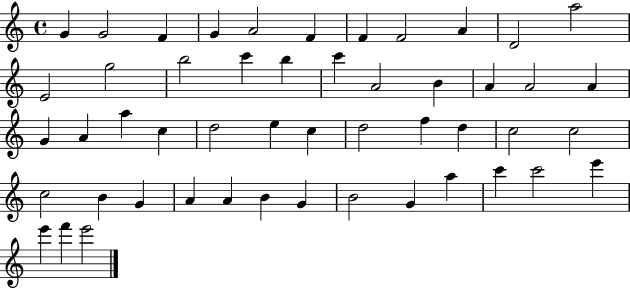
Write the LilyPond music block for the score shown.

{
  \clef treble
  \time 4/4
  \defaultTimeSignature
  \key c \major
  g'4 g'2 f'4 | g'4 a'2 f'4 | f'4 f'2 a'4 | d'2 a''2 | \break e'2 g''2 | b''2 c'''4 b''4 | c'''4 a'2 b'4 | a'4 a'2 a'4 | \break g'4 a'4 a''4 c''4 | d''2 e''4 c''4 | d''2 f''4 d''4 | c''2 c''2 | \break c''2 b'4 g'4 | a'4 a'4 b'4 g'4 | b'2 g'4 a''4 | c'''4 c'''2 e'''4 | \break e'''4 f'''4 e'''2 | \bar "|."
}